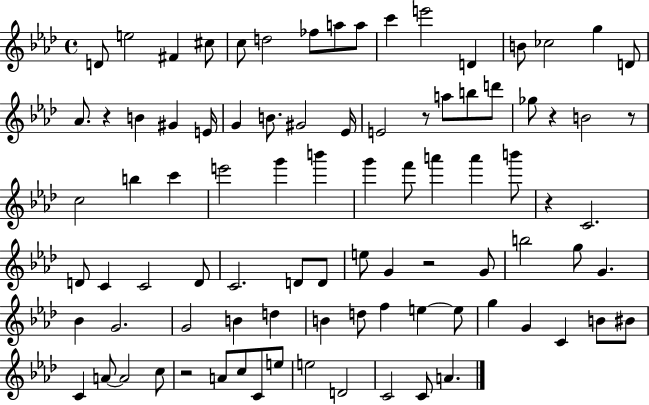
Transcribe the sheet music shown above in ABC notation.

X:1
T:
M:C
L:1/8
K:Ab
=D =e4 ^F2 ^c | c =d4 _f =a =a | c'2 =e'4 =D2 | =B _c4 g2 =D |
A3/2 z2 =B2 ^G2 =E/2 | G2 =B3/2 ^G4 E/2 | =E4 z =a =b =d' | _g z2 =B4 z |
c4 =b2 c'2 | =e'4 g'2 =b'2 | g'2 f' =a'2 =a'2 =b' | z2 C6 |
=D C2 C4 =D | C6 =D =D | =e G2 z4 G | =b4 g G3 |
B2 G6 | G4 =B2 =d2 | =B2 =d f2 =e2- =e | g2 G2 C2 =B ^B |
C2 =A- =A4 c | z4 =A c C =e | =e4 =D4 | C4 C =A3 |]